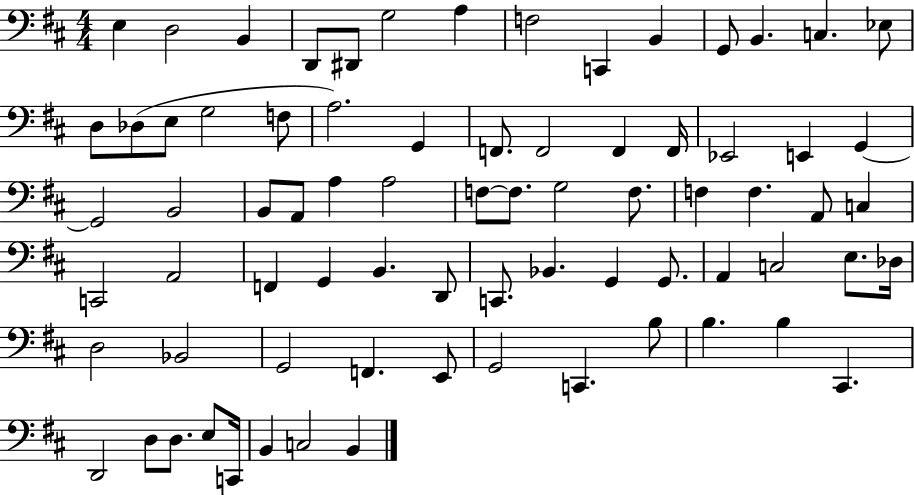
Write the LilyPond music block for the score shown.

{
  \clef bass
  \numericTimeSignature
  \time 4/4
  \key d \major
  e4 d2 b,4 | d,8 dis,8 g2 a4 | f2 c,4 b,4 | g,8 b,4. c4. ees8 | \break d8 des8( e8 g2 f8 | a2.) g,4 | f,8. f,2 f,4 f,16 | ees,2 e,4 g,4~ | \break g,2 b,2 | b,8 a,8 a4 a2 | f8~ f8. g2 f8. | f4 f4. a,8 c4 | \break c,2 a,2 | f,4 g,4 b,4. d,8 | c,8. bes,4. g,4 g,8. | a,4 c2 e8. des16 | \break d2 bes,2 | g,2 f,4. e,8 | g,2 c,4. b8 | b4. b4 cis,4. | \break d,2 d8 d8. e8 c,16 | b,4 c2 b,4 | \bar "|."
}